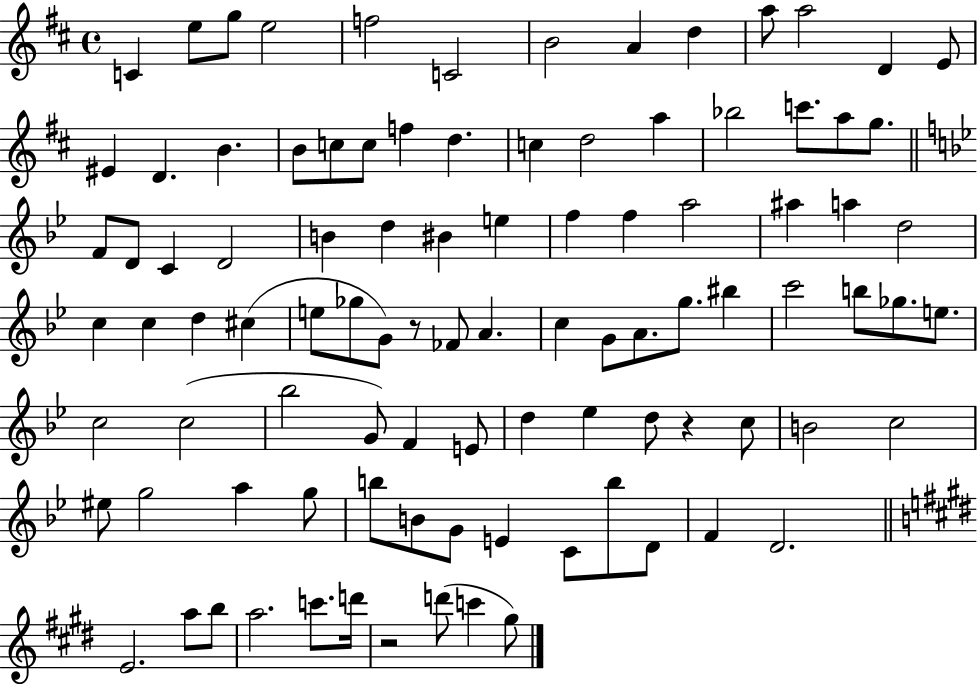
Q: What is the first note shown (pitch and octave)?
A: C4